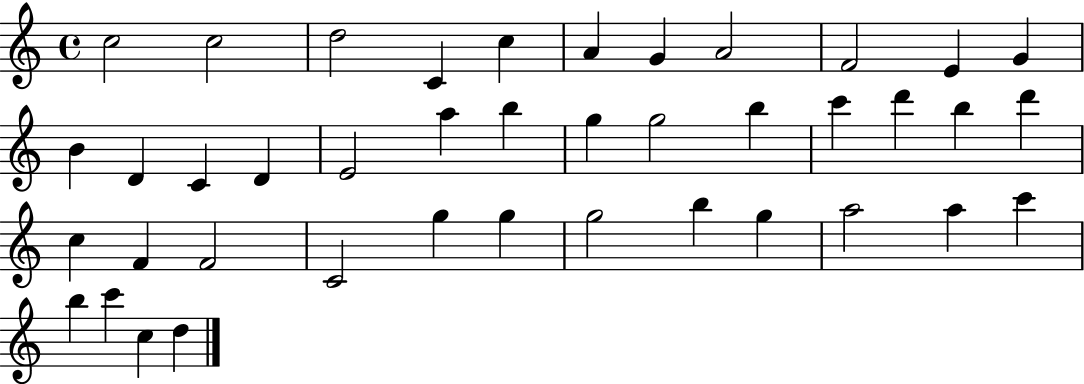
C5/h C5/h D5/h C4/q C5/q A4/q G4/q A4/h F4/h E4/q G4/q B4/q D4/q C4/q D4/q E4/h A5/q B5/q G5/q G5/h B5/q C6/q D6/q B5/q D6/q C5/q F4/q F4/h C4/h G5/q G5/q G5/h B5/q G5/q A5/h A5/q C6/q B5/q C6/q C5/q D5/q